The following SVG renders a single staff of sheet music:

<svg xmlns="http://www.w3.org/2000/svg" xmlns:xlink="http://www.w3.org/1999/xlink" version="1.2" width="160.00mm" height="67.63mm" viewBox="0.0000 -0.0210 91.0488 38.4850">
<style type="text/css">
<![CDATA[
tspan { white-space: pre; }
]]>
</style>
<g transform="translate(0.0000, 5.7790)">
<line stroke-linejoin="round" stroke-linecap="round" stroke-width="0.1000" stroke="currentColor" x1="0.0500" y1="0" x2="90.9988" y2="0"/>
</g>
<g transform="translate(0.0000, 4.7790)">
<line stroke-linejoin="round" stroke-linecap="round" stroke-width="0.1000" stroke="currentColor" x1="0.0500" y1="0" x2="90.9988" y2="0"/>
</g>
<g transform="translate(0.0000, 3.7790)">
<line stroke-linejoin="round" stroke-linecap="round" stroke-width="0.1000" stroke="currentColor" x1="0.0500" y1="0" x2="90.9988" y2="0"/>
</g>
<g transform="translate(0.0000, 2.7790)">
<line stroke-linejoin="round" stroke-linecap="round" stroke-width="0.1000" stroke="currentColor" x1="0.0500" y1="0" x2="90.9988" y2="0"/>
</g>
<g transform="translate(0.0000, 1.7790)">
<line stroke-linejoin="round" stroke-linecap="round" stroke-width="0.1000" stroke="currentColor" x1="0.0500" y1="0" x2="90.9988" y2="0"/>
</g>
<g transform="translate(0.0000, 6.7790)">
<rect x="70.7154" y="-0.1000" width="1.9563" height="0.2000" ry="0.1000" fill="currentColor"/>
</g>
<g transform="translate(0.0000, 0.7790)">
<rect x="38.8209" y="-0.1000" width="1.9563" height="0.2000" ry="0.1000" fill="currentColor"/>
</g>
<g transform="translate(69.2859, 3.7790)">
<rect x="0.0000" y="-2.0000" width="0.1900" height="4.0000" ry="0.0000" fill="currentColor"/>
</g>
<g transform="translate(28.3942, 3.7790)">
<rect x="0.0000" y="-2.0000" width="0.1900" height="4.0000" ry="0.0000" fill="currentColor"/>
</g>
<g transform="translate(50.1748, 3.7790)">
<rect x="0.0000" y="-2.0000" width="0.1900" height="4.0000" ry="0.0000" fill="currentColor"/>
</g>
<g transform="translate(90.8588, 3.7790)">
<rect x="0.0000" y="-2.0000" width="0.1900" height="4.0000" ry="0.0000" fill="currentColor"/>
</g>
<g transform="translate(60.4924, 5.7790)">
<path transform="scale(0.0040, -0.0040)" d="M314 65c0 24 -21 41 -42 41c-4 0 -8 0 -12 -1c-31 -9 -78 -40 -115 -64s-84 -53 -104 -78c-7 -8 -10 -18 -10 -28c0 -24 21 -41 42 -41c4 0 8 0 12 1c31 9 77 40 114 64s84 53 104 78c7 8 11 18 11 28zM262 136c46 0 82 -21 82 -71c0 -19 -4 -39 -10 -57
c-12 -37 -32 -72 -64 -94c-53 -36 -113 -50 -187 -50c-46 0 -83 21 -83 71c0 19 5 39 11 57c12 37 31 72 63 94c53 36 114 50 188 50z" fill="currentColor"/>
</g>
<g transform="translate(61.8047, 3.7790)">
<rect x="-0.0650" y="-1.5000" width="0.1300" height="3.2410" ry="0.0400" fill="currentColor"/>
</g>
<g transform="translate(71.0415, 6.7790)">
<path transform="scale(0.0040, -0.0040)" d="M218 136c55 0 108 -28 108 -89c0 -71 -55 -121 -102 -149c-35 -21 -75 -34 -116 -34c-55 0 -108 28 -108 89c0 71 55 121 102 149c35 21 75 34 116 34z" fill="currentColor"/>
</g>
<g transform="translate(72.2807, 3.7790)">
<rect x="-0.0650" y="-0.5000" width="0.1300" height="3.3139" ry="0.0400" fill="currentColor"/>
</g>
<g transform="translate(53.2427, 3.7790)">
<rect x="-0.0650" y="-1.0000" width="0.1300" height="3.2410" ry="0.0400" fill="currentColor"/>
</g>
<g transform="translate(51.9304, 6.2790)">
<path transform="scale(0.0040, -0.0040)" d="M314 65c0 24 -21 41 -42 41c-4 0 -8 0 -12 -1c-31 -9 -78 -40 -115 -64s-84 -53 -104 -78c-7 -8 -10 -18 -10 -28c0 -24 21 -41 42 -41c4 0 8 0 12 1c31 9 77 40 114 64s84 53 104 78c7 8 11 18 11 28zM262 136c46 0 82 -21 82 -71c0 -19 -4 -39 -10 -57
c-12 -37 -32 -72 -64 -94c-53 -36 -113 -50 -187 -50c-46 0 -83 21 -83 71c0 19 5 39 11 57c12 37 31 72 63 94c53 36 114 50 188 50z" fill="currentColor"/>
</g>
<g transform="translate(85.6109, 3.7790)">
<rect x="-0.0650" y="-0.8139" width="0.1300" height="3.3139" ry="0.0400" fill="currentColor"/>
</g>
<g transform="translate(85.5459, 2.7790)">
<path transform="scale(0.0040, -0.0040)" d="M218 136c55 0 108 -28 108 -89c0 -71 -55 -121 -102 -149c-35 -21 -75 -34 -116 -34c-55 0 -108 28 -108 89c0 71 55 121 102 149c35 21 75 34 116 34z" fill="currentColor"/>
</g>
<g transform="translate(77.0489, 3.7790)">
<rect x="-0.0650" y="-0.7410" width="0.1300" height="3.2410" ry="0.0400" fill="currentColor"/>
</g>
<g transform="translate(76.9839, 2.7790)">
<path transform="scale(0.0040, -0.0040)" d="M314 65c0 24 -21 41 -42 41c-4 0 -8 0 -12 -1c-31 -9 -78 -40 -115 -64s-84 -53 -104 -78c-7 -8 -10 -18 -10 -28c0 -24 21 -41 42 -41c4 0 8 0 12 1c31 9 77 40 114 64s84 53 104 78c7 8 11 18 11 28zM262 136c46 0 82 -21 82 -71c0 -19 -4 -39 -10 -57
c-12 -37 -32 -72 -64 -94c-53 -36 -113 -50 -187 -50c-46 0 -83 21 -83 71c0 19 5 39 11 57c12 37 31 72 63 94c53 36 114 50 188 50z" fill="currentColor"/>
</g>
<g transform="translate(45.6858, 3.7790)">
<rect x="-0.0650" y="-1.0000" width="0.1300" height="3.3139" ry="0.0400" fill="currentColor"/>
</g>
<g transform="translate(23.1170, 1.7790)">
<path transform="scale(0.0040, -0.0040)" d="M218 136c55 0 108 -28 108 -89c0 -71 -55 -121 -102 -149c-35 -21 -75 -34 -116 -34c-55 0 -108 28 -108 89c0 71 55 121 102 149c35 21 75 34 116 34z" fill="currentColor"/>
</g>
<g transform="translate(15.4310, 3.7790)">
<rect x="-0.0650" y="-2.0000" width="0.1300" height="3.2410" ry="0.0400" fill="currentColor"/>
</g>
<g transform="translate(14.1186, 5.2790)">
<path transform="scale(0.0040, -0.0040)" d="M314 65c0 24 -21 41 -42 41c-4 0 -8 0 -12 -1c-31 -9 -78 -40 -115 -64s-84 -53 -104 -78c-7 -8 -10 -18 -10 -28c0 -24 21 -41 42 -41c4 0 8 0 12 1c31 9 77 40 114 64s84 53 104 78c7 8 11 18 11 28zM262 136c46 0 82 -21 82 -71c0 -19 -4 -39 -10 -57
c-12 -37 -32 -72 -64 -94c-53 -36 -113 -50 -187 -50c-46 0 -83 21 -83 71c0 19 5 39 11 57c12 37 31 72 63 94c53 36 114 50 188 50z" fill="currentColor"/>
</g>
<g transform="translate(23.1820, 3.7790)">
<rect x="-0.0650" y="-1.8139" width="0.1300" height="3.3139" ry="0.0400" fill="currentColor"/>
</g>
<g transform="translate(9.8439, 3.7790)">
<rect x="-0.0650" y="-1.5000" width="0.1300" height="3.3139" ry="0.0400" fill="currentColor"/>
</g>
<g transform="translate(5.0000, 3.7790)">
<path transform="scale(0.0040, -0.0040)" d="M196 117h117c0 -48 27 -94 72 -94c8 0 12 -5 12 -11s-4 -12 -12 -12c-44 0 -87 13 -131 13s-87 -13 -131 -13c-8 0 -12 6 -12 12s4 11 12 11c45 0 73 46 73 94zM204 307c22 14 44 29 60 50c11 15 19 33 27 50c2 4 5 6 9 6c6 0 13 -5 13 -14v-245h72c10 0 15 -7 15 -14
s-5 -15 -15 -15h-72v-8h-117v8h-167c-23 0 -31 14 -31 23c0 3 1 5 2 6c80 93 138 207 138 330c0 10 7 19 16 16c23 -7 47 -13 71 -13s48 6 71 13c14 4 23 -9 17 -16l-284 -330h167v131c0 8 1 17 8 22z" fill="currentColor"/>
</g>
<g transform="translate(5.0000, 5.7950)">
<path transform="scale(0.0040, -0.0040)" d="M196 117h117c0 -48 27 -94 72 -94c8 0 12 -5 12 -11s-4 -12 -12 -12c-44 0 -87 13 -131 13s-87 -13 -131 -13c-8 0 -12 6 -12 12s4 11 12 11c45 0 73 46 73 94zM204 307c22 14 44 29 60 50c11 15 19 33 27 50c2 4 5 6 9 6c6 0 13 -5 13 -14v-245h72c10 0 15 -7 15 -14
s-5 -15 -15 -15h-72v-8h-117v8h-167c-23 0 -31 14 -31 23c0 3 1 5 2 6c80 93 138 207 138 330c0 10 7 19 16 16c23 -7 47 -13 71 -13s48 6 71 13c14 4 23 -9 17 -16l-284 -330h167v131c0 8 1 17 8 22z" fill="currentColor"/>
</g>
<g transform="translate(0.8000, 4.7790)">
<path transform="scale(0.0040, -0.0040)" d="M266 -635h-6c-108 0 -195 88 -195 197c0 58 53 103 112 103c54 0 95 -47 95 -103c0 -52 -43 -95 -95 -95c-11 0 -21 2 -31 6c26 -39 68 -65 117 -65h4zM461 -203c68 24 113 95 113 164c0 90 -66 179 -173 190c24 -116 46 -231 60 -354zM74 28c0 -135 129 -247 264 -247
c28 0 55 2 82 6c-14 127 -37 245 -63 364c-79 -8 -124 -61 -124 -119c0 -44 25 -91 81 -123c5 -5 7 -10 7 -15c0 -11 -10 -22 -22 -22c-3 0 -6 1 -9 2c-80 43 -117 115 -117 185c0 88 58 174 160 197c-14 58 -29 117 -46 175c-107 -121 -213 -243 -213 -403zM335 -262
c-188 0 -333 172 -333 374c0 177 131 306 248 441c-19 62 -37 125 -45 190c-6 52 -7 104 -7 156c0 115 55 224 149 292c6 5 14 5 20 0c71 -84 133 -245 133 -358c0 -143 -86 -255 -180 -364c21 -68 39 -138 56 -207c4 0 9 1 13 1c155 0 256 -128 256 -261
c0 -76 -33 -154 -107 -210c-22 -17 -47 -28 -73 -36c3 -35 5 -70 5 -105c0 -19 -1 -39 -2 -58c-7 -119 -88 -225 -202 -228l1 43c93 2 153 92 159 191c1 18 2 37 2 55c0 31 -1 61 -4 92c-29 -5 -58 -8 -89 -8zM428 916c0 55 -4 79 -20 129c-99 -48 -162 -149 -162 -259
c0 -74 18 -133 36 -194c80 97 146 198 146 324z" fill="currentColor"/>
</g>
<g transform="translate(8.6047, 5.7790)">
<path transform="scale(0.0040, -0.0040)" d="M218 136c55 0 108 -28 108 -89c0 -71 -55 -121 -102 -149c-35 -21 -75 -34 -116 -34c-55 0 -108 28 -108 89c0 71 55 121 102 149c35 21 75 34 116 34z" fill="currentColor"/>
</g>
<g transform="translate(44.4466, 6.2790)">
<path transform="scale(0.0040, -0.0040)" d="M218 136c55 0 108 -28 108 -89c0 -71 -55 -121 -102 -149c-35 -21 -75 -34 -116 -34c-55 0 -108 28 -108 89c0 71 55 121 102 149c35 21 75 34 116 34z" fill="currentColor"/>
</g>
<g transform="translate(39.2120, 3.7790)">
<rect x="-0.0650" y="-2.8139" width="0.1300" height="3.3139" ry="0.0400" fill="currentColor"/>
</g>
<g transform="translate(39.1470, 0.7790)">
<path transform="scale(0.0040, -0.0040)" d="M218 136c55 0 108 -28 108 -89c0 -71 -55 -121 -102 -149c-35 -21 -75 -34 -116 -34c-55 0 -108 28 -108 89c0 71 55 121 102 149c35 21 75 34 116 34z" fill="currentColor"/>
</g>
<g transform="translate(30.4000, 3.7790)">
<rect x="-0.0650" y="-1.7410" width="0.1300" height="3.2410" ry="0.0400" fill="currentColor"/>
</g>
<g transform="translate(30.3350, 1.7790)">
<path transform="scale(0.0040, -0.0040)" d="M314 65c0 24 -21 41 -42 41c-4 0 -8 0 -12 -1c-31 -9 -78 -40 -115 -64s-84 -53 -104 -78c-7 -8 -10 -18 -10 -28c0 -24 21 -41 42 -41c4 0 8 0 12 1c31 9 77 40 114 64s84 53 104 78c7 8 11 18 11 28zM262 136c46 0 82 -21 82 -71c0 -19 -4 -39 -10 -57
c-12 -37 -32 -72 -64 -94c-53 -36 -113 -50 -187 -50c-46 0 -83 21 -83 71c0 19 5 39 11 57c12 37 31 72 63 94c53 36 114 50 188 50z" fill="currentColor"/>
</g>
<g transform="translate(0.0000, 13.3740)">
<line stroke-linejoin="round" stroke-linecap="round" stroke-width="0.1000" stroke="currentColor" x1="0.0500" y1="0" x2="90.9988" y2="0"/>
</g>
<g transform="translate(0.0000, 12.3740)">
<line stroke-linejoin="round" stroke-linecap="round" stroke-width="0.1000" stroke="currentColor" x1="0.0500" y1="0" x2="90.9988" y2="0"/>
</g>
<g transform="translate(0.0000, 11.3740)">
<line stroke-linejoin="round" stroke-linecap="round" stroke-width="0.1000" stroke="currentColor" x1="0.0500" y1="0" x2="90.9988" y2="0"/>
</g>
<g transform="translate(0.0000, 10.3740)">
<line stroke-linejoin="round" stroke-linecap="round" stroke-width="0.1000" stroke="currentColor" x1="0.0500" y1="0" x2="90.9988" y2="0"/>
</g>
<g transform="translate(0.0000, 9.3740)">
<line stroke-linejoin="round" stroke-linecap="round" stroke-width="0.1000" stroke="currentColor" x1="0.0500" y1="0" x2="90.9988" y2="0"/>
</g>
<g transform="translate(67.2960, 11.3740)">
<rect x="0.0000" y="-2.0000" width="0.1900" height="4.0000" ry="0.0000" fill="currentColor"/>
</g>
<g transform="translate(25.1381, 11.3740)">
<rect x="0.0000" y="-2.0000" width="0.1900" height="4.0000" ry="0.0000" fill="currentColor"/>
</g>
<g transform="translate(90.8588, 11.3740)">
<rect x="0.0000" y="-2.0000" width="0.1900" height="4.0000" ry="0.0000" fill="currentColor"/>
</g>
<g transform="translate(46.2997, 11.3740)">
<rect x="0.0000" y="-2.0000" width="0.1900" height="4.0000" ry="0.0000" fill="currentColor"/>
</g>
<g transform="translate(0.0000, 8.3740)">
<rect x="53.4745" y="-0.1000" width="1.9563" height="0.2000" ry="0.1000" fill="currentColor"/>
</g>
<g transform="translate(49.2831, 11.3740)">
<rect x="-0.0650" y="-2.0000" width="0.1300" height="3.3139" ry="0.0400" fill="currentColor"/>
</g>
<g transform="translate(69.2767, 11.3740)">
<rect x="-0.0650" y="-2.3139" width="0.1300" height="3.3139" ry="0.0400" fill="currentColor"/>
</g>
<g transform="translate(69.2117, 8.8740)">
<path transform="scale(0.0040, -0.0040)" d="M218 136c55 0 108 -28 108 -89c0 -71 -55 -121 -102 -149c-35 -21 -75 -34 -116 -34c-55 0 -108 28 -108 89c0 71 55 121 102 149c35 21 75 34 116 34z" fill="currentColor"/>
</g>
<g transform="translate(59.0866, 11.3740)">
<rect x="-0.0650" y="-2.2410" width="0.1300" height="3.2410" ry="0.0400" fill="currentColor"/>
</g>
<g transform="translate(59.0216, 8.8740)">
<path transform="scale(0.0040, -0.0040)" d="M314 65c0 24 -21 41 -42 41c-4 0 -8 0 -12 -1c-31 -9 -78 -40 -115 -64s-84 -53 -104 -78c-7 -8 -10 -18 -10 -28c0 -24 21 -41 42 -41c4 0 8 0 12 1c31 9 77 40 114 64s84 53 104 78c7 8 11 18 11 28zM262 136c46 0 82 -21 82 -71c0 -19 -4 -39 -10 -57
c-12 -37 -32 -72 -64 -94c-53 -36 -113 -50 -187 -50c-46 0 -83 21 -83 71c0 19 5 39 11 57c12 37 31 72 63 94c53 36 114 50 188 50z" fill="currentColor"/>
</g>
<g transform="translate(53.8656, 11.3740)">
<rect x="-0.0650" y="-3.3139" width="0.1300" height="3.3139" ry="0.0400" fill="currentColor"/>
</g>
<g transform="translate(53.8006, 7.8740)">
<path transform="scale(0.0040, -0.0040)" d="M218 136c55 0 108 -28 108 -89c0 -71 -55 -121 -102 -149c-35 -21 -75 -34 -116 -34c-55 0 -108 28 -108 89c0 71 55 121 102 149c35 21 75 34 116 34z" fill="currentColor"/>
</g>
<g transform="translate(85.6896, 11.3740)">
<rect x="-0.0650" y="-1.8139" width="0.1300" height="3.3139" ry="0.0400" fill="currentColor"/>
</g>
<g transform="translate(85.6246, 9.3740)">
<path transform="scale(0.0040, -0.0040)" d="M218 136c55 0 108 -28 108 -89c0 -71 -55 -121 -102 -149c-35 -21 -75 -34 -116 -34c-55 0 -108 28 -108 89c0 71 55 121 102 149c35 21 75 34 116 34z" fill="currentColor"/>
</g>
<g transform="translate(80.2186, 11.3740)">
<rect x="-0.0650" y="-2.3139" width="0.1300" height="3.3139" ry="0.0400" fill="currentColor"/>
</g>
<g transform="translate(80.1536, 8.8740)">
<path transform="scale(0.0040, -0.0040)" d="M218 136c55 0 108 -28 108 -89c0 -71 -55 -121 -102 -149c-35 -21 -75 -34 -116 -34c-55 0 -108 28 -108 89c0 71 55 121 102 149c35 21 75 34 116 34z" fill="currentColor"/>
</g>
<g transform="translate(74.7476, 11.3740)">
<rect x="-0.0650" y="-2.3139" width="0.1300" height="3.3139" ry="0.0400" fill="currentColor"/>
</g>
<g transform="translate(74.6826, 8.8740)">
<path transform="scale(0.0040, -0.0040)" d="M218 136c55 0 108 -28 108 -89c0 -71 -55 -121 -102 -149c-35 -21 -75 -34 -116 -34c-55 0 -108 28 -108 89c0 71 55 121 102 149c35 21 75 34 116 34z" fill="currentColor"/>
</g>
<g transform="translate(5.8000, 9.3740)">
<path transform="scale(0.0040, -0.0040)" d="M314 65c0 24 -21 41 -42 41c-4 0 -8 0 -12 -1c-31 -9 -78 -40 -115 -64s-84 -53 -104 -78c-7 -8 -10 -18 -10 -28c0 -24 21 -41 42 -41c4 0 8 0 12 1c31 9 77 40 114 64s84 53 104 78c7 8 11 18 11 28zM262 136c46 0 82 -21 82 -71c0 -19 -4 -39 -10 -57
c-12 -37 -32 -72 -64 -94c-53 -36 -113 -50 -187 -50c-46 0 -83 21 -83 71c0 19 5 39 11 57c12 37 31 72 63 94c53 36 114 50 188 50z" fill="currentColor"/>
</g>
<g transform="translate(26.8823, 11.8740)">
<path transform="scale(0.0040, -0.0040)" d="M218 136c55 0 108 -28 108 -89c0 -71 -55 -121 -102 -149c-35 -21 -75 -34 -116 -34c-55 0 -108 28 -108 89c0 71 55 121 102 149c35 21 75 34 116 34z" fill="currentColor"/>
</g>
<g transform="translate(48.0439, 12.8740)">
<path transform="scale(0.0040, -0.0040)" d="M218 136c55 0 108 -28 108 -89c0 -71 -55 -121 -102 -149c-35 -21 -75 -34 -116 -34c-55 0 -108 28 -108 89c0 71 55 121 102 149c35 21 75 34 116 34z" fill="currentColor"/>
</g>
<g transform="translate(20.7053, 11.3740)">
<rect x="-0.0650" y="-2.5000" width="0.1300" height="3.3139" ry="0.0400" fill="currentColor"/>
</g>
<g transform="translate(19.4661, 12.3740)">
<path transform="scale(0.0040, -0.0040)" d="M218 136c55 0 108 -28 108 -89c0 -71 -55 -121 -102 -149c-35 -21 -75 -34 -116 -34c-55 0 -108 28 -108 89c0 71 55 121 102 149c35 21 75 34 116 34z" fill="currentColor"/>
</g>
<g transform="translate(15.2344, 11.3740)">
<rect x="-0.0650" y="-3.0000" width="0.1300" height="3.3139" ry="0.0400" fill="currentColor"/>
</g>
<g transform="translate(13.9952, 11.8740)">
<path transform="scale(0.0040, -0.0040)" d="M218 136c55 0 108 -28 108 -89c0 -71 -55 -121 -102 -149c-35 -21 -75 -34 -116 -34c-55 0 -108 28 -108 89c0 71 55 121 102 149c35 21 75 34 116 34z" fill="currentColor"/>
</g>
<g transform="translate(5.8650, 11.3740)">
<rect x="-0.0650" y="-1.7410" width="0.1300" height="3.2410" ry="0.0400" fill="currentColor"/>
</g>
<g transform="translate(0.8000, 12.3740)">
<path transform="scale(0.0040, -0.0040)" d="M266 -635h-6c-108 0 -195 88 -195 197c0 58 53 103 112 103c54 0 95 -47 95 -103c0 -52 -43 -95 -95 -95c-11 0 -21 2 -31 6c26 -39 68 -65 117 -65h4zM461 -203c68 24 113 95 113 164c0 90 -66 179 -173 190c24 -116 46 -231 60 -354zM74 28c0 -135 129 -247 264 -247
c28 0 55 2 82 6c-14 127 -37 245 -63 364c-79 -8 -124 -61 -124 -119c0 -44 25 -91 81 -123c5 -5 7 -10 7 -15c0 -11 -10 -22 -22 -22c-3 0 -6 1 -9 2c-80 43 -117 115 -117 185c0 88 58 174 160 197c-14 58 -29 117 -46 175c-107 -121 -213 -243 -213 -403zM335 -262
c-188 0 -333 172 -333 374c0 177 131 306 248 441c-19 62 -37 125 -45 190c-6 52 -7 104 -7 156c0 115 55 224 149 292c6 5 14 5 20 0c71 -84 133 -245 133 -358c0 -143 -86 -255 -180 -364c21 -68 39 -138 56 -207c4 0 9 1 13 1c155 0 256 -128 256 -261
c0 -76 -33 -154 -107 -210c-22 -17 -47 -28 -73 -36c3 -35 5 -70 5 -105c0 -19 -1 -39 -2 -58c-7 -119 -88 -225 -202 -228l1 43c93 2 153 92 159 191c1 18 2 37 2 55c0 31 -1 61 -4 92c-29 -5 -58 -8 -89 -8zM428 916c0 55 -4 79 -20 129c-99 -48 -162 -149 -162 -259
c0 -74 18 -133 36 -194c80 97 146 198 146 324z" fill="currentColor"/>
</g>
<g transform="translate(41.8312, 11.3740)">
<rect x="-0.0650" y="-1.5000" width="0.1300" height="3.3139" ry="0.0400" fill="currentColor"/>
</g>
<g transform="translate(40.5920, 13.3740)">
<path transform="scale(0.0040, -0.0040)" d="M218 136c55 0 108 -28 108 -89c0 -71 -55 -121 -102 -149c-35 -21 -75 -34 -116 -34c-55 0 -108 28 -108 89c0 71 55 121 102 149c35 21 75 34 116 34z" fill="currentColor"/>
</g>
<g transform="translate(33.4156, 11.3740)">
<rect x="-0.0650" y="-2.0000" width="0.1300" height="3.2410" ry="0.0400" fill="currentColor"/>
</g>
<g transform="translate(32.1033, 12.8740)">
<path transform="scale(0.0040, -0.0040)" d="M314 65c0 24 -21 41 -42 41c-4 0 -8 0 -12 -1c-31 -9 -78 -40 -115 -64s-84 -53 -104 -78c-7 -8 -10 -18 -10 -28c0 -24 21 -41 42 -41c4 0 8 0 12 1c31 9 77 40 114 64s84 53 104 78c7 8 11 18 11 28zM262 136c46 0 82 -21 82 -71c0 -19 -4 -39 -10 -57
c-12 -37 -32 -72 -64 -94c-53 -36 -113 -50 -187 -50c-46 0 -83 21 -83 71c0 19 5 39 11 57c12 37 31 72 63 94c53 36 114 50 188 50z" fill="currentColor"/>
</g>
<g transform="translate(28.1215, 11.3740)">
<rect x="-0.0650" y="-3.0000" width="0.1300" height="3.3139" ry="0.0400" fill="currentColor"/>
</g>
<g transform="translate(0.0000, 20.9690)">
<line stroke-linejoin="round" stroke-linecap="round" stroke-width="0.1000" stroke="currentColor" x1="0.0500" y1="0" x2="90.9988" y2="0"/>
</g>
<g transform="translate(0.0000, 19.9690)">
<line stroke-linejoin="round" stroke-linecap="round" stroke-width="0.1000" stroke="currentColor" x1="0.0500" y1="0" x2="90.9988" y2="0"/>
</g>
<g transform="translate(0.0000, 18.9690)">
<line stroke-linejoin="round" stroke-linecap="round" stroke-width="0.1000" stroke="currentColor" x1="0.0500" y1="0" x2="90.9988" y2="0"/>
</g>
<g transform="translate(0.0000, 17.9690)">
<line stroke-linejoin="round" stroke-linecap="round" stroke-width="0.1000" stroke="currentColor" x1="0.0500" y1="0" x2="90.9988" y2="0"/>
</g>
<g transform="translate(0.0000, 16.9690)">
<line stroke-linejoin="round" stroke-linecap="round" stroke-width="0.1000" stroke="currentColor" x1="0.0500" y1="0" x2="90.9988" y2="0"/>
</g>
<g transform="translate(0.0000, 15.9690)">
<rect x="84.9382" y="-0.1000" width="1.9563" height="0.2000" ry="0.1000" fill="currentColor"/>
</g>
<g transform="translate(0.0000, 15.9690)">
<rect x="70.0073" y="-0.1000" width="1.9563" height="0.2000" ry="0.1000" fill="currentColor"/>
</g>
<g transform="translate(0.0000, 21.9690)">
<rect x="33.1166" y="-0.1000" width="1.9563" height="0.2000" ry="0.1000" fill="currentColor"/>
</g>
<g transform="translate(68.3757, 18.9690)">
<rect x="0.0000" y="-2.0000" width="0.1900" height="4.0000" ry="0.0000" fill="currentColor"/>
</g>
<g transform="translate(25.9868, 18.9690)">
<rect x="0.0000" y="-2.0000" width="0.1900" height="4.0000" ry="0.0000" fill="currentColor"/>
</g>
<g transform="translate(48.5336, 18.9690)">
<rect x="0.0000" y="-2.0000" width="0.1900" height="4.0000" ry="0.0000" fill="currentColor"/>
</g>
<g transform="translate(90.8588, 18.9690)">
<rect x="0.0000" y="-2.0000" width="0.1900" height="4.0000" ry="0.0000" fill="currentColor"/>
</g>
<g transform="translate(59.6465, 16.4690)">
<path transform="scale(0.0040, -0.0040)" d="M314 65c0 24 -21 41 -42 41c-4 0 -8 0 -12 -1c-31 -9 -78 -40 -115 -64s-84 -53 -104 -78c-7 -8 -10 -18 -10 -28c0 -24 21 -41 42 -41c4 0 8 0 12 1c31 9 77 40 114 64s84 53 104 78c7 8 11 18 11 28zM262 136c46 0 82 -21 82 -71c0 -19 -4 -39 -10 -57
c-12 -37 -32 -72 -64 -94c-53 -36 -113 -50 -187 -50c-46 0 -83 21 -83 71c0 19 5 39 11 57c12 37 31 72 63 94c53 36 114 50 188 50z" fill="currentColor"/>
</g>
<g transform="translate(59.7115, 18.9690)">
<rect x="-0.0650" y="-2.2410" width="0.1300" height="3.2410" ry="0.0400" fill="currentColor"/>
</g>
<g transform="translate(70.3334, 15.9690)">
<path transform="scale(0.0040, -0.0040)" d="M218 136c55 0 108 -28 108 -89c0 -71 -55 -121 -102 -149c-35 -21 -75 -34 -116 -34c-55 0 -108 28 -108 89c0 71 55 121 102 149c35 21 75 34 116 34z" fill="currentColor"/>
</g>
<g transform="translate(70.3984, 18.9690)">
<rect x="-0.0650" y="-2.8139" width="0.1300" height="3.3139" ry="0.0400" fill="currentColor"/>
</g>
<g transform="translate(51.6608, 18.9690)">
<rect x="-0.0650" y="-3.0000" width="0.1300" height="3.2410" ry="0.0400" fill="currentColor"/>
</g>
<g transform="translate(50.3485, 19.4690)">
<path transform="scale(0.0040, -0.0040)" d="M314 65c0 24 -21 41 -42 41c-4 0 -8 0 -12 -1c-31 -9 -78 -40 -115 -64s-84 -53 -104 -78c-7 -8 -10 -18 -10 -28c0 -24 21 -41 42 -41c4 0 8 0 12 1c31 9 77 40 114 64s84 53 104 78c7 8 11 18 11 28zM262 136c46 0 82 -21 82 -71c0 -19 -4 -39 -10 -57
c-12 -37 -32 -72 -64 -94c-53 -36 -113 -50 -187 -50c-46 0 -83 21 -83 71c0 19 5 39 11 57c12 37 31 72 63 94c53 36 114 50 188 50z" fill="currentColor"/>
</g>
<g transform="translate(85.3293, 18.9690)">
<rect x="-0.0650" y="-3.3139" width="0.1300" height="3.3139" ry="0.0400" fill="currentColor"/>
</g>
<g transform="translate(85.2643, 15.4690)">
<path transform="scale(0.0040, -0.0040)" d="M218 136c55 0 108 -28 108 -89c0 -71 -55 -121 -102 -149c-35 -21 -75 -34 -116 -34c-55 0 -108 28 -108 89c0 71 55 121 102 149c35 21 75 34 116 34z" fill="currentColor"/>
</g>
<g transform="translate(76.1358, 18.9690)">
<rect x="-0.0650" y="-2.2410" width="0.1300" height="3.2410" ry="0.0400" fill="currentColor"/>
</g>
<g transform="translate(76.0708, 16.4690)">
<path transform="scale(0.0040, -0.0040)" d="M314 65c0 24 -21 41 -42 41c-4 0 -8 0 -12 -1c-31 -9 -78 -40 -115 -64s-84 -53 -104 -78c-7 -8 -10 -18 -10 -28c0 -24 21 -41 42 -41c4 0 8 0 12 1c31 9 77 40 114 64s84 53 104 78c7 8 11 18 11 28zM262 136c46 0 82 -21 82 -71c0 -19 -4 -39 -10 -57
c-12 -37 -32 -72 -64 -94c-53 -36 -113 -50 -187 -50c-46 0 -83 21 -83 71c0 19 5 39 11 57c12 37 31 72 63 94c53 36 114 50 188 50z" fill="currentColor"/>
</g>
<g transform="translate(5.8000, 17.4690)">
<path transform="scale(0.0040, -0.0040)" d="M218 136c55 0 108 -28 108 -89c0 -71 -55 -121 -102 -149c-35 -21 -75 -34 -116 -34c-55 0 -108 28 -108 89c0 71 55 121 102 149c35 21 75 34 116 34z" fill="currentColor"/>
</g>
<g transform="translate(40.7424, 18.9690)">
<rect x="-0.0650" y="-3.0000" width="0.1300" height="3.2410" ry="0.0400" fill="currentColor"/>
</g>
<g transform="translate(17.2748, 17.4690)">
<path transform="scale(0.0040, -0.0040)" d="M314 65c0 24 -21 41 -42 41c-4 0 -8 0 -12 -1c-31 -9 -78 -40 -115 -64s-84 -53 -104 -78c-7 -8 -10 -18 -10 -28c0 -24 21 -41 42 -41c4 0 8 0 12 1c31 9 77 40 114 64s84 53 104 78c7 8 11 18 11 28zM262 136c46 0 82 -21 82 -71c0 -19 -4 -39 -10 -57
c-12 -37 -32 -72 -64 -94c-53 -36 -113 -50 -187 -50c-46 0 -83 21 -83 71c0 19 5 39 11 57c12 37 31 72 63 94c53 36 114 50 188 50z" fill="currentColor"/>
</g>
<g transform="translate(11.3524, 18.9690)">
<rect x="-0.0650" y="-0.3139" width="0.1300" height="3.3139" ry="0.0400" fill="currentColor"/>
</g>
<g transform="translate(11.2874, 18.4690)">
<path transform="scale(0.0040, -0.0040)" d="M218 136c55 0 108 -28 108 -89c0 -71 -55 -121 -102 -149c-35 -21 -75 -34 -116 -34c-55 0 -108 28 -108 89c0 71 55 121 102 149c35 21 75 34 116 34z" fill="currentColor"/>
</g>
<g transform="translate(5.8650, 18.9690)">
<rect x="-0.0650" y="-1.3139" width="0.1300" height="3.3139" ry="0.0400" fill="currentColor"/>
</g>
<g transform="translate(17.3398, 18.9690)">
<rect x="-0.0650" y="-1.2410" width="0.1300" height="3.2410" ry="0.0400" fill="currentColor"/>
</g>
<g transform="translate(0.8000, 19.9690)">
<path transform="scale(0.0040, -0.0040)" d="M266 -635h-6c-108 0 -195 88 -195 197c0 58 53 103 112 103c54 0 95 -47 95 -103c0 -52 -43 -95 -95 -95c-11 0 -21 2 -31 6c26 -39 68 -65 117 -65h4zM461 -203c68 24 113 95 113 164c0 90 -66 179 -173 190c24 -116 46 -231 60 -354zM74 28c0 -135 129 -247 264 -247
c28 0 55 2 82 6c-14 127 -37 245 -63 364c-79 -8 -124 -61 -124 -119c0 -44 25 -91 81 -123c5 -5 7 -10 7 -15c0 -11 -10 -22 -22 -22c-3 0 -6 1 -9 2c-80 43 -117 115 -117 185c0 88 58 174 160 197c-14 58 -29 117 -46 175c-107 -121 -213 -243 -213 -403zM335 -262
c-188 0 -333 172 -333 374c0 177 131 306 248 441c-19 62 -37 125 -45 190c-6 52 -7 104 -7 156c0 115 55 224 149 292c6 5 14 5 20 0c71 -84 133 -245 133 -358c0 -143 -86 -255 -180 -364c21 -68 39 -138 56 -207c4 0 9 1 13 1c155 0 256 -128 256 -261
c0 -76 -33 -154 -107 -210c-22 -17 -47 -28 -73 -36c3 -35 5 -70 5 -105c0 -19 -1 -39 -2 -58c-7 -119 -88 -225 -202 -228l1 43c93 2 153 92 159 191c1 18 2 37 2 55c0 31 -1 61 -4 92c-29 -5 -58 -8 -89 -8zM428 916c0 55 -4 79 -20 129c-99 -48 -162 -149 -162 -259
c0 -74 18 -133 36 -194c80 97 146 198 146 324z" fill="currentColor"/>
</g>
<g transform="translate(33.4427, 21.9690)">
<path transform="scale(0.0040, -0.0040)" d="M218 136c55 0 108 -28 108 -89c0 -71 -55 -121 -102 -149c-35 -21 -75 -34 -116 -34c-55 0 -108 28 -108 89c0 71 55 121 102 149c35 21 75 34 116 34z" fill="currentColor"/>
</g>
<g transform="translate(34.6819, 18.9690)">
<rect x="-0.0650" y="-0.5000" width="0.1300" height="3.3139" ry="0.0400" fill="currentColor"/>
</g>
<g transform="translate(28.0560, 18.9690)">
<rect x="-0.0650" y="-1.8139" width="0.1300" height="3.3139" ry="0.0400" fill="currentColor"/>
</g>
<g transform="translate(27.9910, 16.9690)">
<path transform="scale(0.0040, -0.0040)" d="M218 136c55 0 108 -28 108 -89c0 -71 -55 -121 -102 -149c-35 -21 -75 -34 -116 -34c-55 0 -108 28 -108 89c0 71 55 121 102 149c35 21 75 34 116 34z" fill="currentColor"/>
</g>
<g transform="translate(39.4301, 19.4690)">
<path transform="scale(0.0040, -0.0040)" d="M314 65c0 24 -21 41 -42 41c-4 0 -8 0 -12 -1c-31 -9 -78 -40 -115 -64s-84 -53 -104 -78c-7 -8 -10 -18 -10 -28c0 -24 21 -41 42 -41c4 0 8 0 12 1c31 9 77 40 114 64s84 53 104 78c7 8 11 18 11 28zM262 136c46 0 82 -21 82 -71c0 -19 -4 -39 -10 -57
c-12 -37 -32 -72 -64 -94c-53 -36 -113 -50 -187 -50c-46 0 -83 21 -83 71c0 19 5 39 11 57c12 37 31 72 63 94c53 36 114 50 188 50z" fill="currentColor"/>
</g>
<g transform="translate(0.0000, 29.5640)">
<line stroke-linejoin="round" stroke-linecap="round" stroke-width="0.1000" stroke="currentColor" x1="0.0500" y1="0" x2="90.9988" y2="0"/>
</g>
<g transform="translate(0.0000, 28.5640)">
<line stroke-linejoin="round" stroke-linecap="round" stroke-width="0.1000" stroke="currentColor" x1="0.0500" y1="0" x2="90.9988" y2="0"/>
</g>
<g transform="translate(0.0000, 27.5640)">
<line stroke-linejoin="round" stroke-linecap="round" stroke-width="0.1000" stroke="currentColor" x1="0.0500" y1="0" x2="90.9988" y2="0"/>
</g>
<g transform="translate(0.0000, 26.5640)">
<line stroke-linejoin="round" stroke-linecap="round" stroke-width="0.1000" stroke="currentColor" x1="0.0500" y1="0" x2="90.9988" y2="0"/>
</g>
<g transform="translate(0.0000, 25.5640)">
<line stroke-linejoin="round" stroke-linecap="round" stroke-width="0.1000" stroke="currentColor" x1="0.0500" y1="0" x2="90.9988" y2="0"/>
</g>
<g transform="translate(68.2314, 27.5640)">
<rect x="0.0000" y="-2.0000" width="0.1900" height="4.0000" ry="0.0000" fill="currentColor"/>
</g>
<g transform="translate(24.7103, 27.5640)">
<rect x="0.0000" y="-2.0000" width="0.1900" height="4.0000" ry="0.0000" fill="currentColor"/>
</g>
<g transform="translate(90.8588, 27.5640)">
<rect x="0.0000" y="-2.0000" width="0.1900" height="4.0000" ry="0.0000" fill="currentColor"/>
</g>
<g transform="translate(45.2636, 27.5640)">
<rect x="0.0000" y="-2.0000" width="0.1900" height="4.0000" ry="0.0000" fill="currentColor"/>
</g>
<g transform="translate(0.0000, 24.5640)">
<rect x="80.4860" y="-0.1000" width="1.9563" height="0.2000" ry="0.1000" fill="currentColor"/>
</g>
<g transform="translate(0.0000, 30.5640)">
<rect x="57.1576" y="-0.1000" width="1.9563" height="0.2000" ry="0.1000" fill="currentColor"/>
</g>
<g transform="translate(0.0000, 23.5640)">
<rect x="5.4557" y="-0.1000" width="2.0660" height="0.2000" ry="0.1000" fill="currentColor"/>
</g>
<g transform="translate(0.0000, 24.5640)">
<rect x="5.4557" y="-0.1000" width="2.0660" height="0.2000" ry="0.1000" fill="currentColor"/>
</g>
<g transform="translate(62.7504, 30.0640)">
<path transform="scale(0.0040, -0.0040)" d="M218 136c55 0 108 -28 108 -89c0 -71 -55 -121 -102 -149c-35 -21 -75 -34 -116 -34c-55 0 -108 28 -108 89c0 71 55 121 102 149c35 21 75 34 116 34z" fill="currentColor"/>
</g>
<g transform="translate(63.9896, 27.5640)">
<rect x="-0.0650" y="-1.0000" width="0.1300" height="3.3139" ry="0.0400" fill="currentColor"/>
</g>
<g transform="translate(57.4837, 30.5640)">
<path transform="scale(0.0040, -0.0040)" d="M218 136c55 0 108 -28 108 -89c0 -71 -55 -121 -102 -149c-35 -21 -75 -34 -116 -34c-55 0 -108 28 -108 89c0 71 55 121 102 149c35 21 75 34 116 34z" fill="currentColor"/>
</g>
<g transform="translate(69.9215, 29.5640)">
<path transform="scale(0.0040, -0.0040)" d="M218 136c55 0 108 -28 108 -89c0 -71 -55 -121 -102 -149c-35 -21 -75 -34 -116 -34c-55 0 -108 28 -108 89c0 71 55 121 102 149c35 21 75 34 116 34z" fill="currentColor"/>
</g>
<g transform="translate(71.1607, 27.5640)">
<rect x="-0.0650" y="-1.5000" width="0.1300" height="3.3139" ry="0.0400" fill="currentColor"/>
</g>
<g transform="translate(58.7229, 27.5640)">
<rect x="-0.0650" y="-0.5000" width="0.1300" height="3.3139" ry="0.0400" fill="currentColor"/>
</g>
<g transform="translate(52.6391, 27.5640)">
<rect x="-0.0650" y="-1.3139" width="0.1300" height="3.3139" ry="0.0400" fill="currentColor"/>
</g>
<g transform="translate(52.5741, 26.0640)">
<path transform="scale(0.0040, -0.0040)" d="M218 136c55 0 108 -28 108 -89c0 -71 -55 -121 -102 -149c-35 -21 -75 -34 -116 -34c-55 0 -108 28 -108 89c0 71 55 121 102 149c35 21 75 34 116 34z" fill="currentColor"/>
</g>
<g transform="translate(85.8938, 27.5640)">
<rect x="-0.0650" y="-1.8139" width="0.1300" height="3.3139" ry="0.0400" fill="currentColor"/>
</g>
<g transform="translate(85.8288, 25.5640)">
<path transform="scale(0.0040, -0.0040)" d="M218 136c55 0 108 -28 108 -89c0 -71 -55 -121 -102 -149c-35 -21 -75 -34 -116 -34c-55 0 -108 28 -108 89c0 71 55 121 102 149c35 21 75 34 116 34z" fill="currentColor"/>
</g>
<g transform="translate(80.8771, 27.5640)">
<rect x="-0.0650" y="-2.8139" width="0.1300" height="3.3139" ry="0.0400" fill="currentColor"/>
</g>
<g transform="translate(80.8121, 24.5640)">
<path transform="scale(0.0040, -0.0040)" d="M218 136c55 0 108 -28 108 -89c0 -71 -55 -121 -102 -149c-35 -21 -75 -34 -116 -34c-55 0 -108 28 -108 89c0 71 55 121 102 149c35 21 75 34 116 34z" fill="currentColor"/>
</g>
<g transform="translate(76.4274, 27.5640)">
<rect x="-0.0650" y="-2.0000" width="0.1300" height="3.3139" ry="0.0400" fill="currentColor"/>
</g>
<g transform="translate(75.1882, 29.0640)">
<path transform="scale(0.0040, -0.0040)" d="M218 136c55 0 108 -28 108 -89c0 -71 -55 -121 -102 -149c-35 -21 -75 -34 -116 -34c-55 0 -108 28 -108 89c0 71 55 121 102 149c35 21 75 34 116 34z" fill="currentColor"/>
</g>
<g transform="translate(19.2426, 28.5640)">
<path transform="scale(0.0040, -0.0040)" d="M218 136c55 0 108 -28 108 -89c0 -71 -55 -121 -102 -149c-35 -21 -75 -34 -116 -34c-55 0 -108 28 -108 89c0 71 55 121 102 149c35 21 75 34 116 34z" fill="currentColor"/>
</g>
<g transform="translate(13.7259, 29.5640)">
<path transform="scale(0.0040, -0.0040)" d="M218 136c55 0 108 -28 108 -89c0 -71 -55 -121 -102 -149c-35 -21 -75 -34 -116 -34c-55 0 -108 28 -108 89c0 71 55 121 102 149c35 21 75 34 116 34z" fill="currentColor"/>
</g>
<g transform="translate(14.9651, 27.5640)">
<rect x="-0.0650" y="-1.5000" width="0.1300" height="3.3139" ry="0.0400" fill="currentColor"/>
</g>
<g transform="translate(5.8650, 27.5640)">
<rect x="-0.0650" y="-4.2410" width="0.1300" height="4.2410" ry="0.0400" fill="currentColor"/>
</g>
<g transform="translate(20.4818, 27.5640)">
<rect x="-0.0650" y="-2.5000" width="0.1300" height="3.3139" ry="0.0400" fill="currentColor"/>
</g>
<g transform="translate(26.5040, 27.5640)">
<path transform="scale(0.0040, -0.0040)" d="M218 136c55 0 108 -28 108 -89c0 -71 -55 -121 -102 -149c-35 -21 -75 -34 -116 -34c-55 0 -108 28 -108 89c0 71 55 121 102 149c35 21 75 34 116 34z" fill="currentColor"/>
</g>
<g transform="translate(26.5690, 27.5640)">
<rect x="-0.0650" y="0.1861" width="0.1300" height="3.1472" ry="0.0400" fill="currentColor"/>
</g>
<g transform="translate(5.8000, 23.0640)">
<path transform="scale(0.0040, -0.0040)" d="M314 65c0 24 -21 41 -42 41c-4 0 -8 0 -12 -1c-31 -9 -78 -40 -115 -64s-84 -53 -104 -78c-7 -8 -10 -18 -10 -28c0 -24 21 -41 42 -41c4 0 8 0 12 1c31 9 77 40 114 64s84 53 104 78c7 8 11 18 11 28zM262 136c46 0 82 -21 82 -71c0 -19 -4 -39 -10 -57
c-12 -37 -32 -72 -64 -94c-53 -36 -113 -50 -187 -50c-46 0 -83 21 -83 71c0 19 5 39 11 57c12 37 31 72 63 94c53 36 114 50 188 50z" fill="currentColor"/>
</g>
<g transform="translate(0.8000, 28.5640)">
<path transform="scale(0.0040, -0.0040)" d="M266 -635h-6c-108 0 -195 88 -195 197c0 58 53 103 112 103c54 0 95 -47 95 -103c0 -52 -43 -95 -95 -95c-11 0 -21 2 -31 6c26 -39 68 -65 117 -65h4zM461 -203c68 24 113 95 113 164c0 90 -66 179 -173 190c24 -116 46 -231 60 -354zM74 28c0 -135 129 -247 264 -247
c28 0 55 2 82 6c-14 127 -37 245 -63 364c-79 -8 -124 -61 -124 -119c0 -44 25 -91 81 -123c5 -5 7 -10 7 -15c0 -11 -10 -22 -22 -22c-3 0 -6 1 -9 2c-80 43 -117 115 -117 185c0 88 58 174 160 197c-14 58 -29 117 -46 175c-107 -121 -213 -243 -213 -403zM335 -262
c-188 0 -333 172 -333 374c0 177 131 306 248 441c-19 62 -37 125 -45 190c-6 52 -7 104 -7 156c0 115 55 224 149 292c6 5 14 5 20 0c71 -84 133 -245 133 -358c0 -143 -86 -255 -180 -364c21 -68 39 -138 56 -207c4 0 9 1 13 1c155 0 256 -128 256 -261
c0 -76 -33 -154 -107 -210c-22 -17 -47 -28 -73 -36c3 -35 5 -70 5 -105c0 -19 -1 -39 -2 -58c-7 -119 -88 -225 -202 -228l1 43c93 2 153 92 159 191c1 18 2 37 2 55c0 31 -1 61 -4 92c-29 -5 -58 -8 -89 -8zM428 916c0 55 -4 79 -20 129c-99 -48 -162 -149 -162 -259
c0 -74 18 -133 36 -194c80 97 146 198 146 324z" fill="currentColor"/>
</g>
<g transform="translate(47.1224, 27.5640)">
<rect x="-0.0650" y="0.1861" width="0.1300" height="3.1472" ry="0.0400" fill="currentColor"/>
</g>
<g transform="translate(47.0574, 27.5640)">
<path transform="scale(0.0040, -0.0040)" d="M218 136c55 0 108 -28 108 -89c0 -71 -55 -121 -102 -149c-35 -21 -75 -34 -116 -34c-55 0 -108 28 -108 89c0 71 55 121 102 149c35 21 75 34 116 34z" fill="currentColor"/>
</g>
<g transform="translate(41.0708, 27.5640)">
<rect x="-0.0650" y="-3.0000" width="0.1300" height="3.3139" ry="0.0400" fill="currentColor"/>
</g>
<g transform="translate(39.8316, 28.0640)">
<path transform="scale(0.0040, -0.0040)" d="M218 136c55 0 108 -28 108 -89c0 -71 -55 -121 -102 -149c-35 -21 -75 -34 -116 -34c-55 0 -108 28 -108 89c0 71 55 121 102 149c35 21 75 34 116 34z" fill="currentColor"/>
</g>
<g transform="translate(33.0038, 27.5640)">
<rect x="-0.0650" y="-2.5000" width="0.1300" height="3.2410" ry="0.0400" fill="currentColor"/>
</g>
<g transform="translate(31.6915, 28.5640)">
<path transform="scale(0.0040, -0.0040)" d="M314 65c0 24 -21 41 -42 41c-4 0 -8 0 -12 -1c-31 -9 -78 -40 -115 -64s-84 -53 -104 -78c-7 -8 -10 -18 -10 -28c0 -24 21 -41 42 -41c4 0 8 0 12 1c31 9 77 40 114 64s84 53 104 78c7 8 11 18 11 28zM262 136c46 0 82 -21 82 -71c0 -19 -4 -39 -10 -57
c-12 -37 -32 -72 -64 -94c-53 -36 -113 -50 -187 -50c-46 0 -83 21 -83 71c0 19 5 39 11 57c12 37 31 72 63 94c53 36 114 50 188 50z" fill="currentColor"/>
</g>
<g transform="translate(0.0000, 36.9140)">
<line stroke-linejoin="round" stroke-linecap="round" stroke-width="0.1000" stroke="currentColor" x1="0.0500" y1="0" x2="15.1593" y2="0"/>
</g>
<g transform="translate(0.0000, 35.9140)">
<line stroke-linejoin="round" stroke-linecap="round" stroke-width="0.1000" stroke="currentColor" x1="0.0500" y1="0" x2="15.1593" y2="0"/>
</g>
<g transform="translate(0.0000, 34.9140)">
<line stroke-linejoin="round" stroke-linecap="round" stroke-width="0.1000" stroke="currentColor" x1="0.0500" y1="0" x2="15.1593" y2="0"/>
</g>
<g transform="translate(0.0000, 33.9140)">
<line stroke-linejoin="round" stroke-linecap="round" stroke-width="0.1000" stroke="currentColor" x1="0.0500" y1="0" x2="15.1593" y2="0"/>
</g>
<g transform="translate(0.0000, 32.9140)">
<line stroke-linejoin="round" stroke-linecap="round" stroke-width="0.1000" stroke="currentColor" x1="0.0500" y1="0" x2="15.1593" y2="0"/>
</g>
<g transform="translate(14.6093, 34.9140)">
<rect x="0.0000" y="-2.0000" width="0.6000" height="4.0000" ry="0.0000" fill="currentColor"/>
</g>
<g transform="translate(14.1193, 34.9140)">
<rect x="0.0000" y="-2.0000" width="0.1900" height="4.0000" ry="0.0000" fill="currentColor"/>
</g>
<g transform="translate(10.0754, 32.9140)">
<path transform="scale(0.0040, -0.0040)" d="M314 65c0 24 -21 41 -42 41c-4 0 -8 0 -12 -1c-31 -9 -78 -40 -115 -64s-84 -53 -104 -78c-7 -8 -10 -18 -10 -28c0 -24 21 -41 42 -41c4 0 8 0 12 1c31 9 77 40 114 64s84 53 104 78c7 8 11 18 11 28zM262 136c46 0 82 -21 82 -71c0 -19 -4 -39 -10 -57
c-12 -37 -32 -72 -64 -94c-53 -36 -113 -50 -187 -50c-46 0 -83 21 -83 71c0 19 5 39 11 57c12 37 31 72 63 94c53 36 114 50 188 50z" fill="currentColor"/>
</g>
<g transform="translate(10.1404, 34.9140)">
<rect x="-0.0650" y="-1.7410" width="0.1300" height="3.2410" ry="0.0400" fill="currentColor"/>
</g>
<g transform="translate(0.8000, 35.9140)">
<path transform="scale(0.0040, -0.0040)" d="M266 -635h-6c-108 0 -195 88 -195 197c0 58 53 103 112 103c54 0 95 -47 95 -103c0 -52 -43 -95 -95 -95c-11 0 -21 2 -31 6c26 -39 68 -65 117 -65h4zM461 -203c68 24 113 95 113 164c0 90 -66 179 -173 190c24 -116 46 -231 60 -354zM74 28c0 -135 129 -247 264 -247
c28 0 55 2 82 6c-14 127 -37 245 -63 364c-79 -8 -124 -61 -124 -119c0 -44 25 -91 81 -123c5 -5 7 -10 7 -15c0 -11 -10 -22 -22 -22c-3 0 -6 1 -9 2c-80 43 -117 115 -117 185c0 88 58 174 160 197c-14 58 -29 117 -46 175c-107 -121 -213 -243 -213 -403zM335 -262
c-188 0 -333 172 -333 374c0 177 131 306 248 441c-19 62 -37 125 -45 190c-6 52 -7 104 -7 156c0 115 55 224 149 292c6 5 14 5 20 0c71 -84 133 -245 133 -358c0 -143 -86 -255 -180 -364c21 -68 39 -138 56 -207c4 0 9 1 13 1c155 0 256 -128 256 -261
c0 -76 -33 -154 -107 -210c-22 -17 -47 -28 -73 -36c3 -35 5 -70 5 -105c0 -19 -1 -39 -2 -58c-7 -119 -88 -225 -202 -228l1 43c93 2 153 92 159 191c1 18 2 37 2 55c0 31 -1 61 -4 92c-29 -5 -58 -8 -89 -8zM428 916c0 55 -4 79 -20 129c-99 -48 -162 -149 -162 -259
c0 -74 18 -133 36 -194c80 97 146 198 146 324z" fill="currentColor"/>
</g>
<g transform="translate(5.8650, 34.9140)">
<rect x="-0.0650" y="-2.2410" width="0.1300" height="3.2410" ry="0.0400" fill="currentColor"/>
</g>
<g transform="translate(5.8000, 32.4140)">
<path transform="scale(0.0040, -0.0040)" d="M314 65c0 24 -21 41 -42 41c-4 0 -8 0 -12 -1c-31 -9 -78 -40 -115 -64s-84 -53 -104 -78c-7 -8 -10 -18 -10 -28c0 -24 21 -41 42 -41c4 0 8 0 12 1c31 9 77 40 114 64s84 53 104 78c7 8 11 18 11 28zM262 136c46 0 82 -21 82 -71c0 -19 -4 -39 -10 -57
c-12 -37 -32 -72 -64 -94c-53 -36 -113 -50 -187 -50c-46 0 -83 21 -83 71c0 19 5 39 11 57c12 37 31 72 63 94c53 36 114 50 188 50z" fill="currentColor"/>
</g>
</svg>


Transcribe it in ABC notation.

X:1
T:
M:4/4
L:1/8
K:C
E2 F4 f2 | f4 a2 D2 | D4 E4 | C2 d4 d2 |
f4 A2 G2 | A2 F4 E2 | F2 b2 g4 | g2 g2 g2 f2 |
e2 c2 e4 | f2 C2 A4 | A4 g4 | a2 g4 b2 |
d'4 E2 G2 | B2 G4 A2 | B2 e2 C2 D2 | E2 F2 a2 f2 |
g4 f4 |]